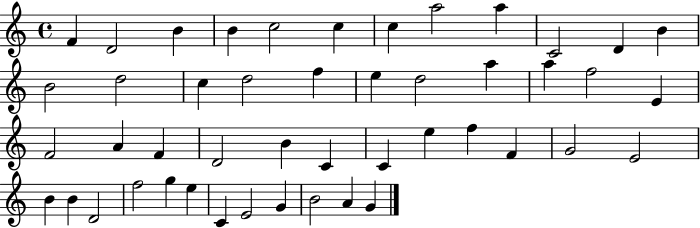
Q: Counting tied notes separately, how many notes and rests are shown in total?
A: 47